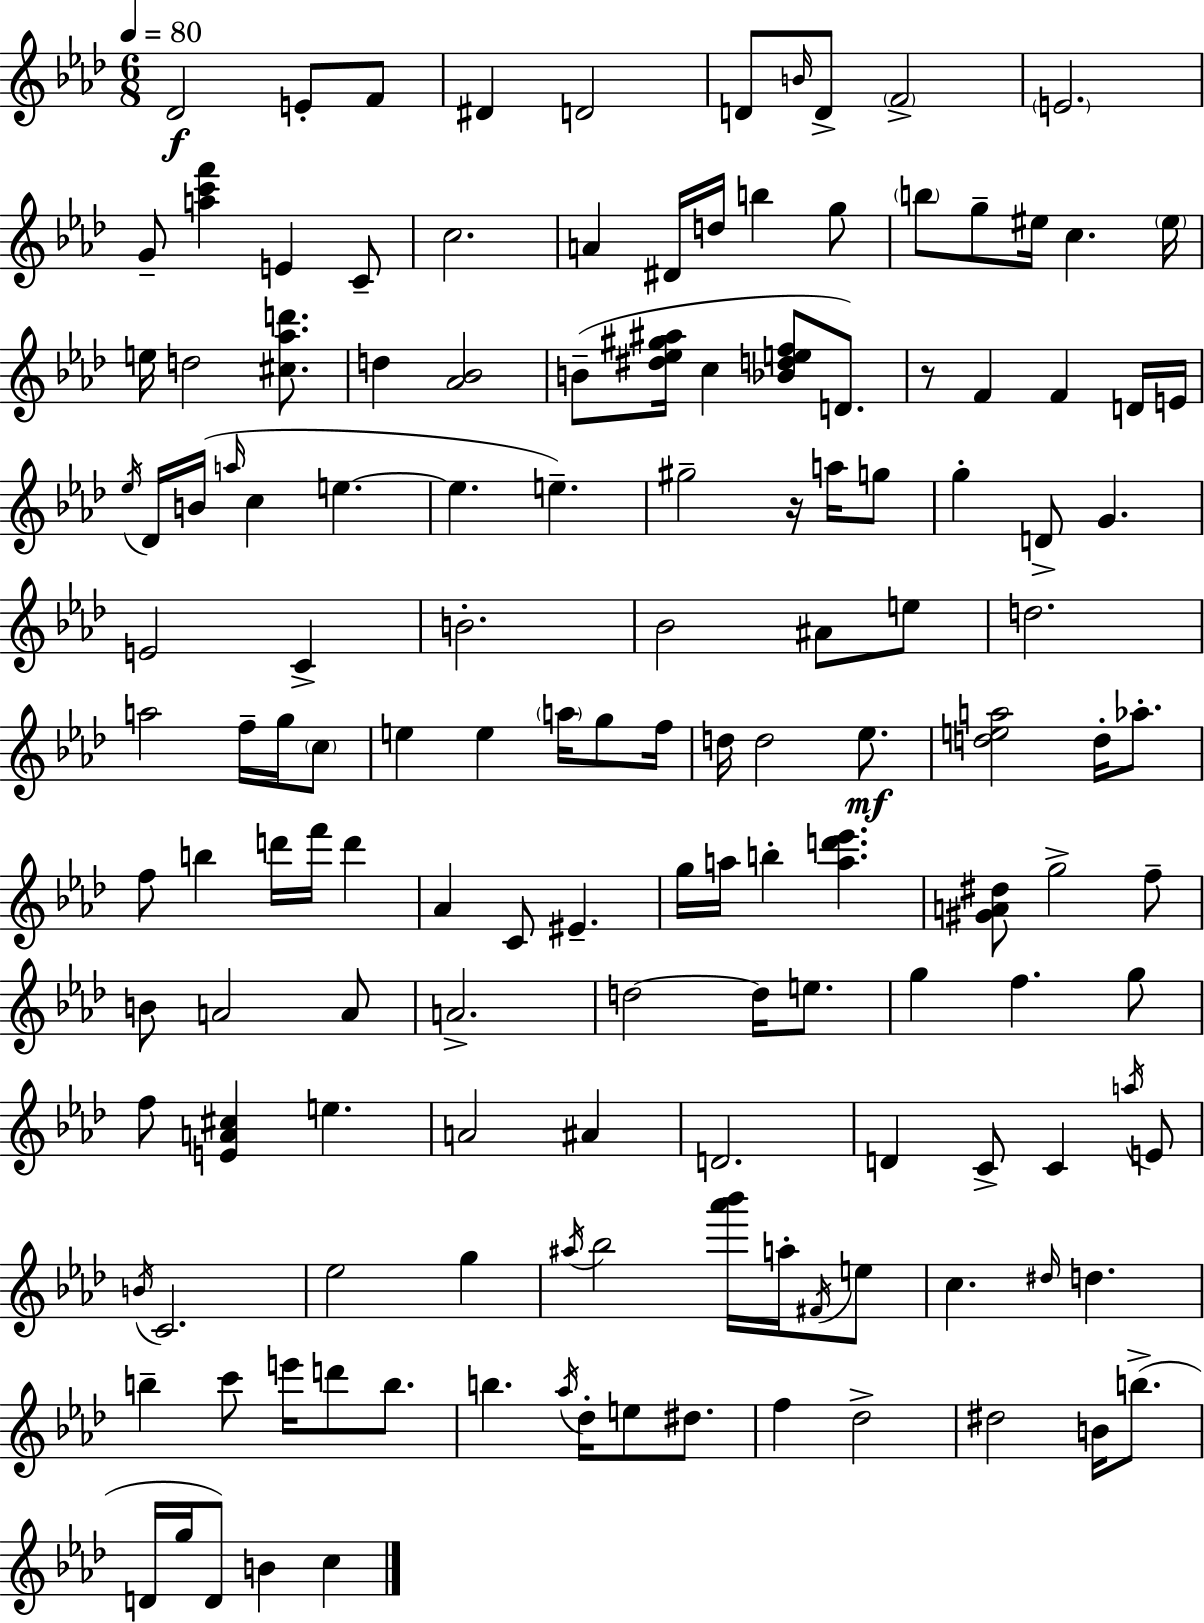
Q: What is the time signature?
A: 6/8